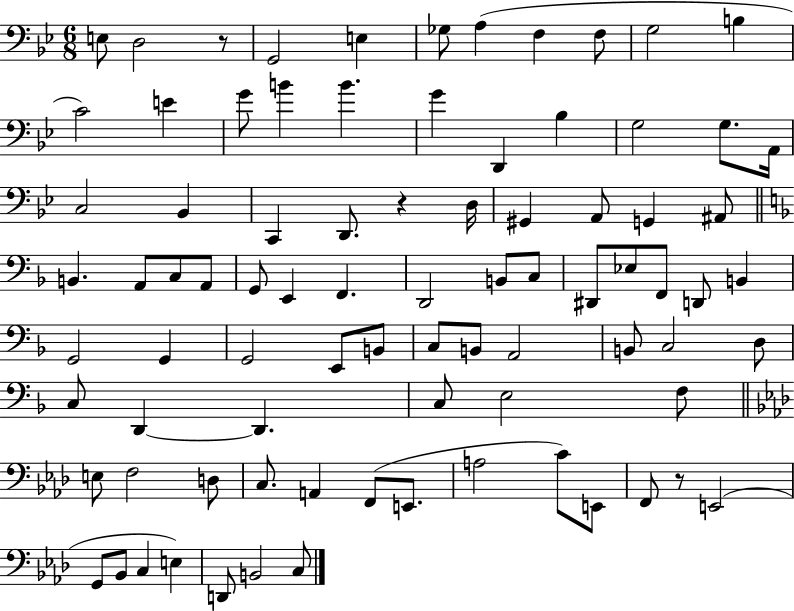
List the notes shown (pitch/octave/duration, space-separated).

E3/e D3/h R/e G2/h E3/q Gb3/e A3/q F3/q F3/e G3/h B3/q C4/h E4/q G4/e B4/q B4/q. G4/q D2/q Bb3/q G3/h G3/e. A2/s C3/h Bb2/q C2/q D2/e. R/q D3/s G#2/q A2/e G2/q A#2/e B2/q. A2/e C3/e A2/e G2/e E2/q F2/q. D2/h B2/e C3/e D#2/e Eb3/e F2/e D2/e B2/q G2/h G2/q G2/h E2/e B2/e C3/e B2/e A2/h B2/e C3/h D3/e C3/e D2/q D2/q. C3/e E3/h F3/e E3/e F3/h D3/e C3/e. A2/q F2/e E2/e. A3/h C4/e E2/e F2/e R/e E2/h G2/e Bb2/e C3/q E3/q D2/e B2/h C3/e